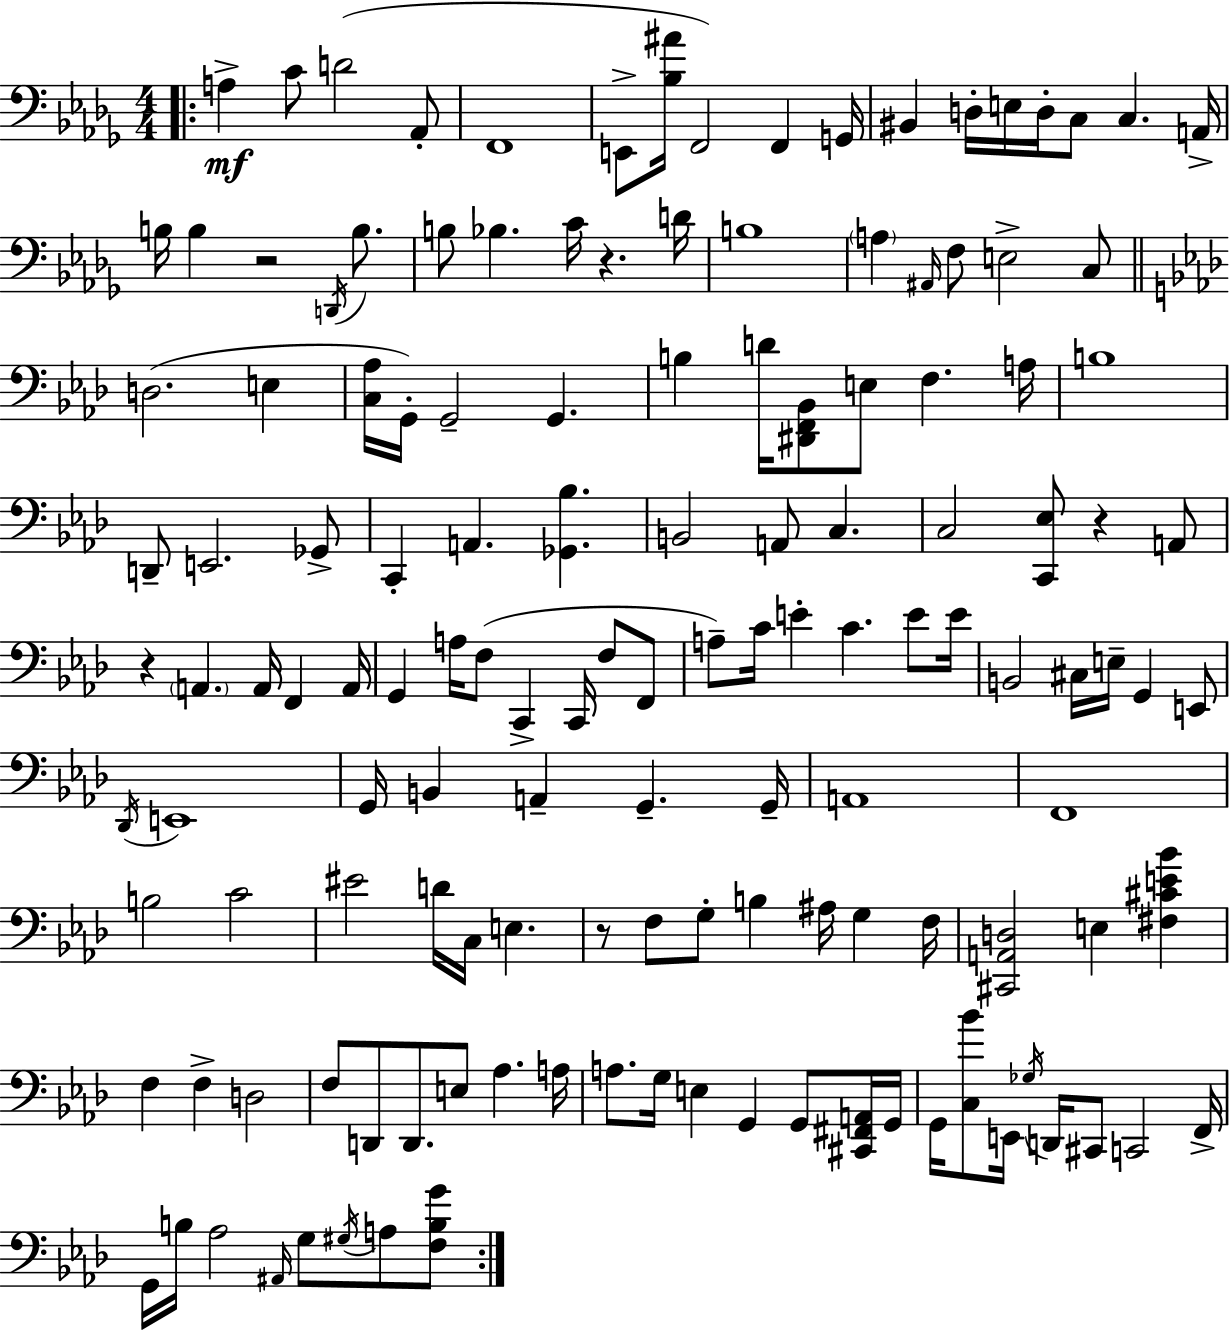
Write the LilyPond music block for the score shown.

{
  \clef bass
  \numericTimeSignature
  \time 4/4
  \key bes \minor
  \repeat volta 2 { \bar ".|:" a4->\mf c'8 d'2( aes,8-. | f,1 | e,8-> <bes ais'>16 f,2) f,4 g,16 | bis,4 d16-. e16 d16-. c8 c4. a,16-> | \break b16 b4 r2 \acciaccatura { d,16 } b8. | b8 bes4. c'16 r4. d'16 | b1 | \parenthesize a4 \grace { ais,16 } f8 e2-> c8 | \break \bar "||" \break \key aes \major d2.( e4 | <c aes>16 g,16-.) g,2-- g,4. | b4 d'16 <dis, f, bes,>8 e8 f4. a16 | b1 | \break d,8-- e,2. ges,8-> | c,4-. a,4. <ges, bes>4. | b,2 a,8 c4. | c2 <c, ees>8 r4 a,8 | \break r4 \parenthesize a,4. a,16 f,4 a,16 | g,4 a16 f8( c,4-> c,16 f8 f,8 | a8--) c'16 e'4-. c'4. e'8 e'16 | b,2 cis16 e16-- g,4 e,8 | \break \acciaccatura { des,16 } e,1 | g,16 b,4 a,4-- g,4.-- g,16-- | a,1 | f,1 | \break b2 c'2 | eis'2 d'16 c16 e4. | r8 f8 g8-. b4 ais16 g4 f16 | <cis, a, d>2 e4 <fis cis' e' bes'>4 | \break f4 f4-> d2 | f8 d,8 d,8. e8 aes4. a16 | a8. g16 e4 g,4 g,8 <cis, fis, a,>16 g,16 | g,16 <c bes'>8 e,16 \acciaccatura { ges16 } d,16 cis,8 c,2 f,16-> | \break g,16 b16 aes2 \grace { ais,16 } g8 \acciaccatura { gis16 } a8 <f b g'>8 | }
}